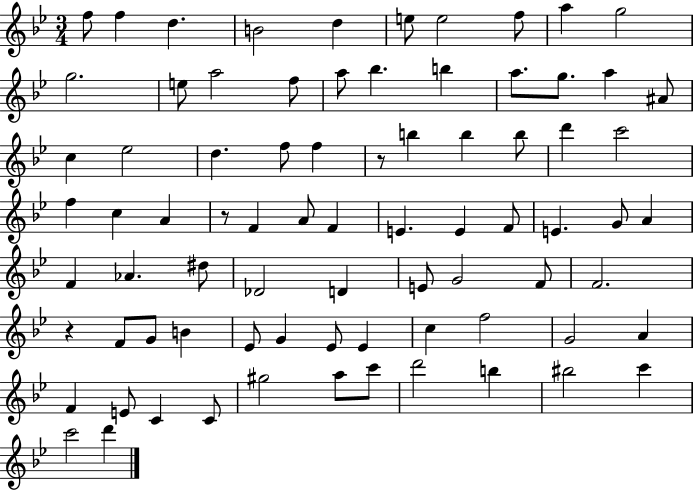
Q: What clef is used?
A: treble